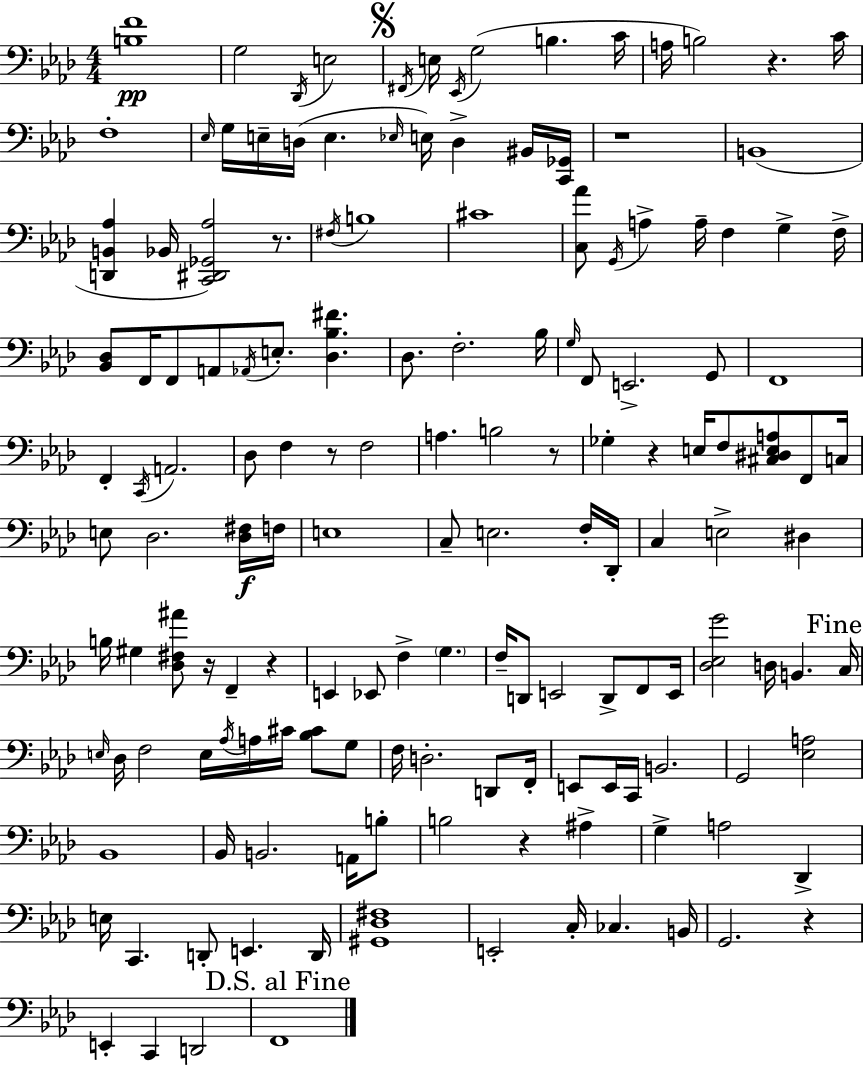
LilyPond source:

{
  \clef bass
  \numericTimeSignature
  \time 4/4
  \key aes \major
  <b f'>1\pp | g2 \acciaccatura { des,16 } e2 | \mark \markup { \musicglyph "scripts.segno" } \acciaccatura { fis,16 } e16 \acciaccatura { ees,16 } g2( b4. c'16 | a16 b2) r4. c'16 | \break f1-. | \grace { ees16 } g16 e16-- d16( e4. \grace { ees16 } e16) d4-> bis,16 <c, ges,>16 | r1 | b,1( | \break <d, b, aes>4 bes,16 <c, dis, ges, aes>2) r8. | \acciaccatura { fis16 } b1 | cis'1 | <c aes'>8 \acciaccatura { g,16 } a4-> a16-- f4 g4-> f16-> | \break <bes, des>8 f,16 f,8 a,8 \acciaccatura { aes,16 } e8.-. <des bes fis'>4. | des8. f2.-. bes16 | \grace { g16 } f,8 e,2.-> g,8 | f,1 | \break f,4-. \acciaccatura { c,16 } a,2. | des8 f4 r8 f2 | a4. b2 r8 | ges4-. r4 e16 f8 <cis dis e a>8 f,8 c16 | \break e8 des2. <des fis>16\f f16 | e1 | c8-- e2. f16-. des,16-. | c4 e2-> dis4 | \break b16 gis4 <des fis ais'>8 r16 f,4-- r4 | e,4 ees,8 f4-> \parenthesize g4. | f16-- d,8 e,2 d,8-> f,8 e,16 | <des ees g'>2 d16 b,4. c16 | \break \once \override Score.RehearsalMark.break-visibility = #begin-of-line-invisible \once \override Score.RehearsalMark.self-alignment-X = #RIGHT \mark "Fine" \grace { e16 } des16 f2 e16 \acciaccatura { aes16 } a16 cis'16 <bes cis'>8 g8 | f16 d2.-. d,8 f,16-. | e,8 e,16 c,16 b,2. | g,2 <ees a>2 | \break bes,1 | bes,16 b,2. a,16 b8-. | b2 r4 ais4-> | g4-> a2 des,4-> | \break e16 c,4. d,8-. e,4. d,16 | <gis, des fis>1 | e,2-. c16-. ces4. b,16 | g,2. r4 | \break e,4-. c,4 d,2 | f,1 | \once \override Score.RehearsalMark.break-visibility = #begin-of-line-invisible \once \override Score.RehearsalMark.self-alignment-X = #RIGHT \mark "D.S. al Fine" \bar "|."
}